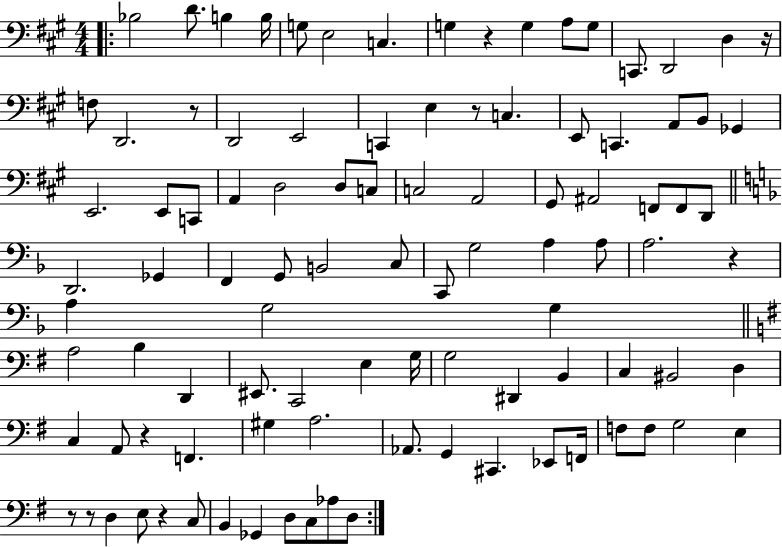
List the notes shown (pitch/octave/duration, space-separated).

Bb3/h D4/e. B3/q B3/s G3/e E3/h C3/q. G3/q R/q G3/q A3/e G3/e C2/e. D2/h D3/q R/s F3/e D2/h. R/e D2/h E2/h C2/q E3/q R/e C3/q. E2/e C2/q. A2/e B2/e Gb2/q E2/h. E2/e C2/e A2/q D3/h D3/e C3/e C3/h A2/h G#2/e A#2/h F2/e F2/e D2/e D2/h. Gb2/q F2/q G2/e B2/h C3/e C2/e G3/h A3/q A3/e A3/h. R/q A3/q G3/h G3/q A3/h B3/q D2/q E#2/e. C2/h E3/q G3/s G3/h D#2/q B2/q C3/q B#2/h D3/q C3/q A2/e R/q F2/q. G#3/q A3/h. Ab2/e. G2/q C#2/q. Eb2/e F2/s F3/e F3/e G3/h E3/q R/e R/e D3/q E3/e R/q C3/e B2/q Gb2/q D3/e C3/e Ab3/e D3/e